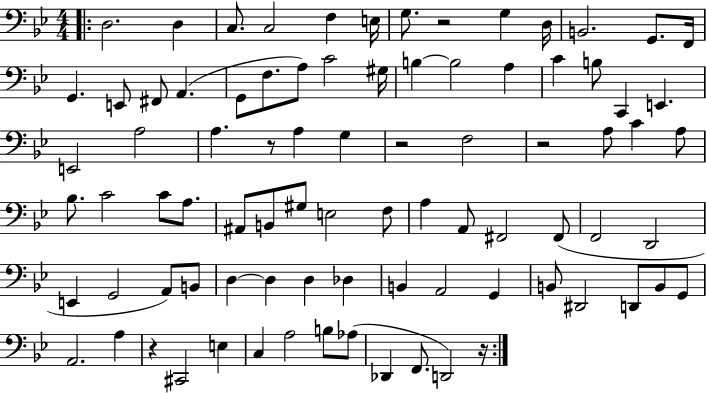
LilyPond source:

{
  \clef bass
  \numericTimeSignature
  \time 4/4
  \key bes \major
  \repeat volta 2 { \bar ".|:" d2. d4 | c8. c2 f4 e16 | g8. r2 g4 d16 | b,2. g,8. f,16 | \break g,4. e,8 fis,8 a,4.( | g,8 f8. a8) c'2 gis16 | b4~ b2 a4 | c'4 b8 c,4 e,4. | \break e,2 a2 | a4. r8 a4 g4 | r2 f2 | r2 a8 c'4 a8 | \break bes8. c'2 c'8 a8. | ais,8 b,8 gis8 e2 f8 | a4 a,8 fis,2 fis,8( | f,2 d,2 | \break e,4 g,2 a,8) b,8 | d4~ d4 d4 des4 | b,4 a,2 g,4 | b,8 dis,2 d,8 b,8 g,8 | \break a,2. a4 | r4 cis,2 e4 | c4 a2 b8 aes8( | des,4 f,8. d,2) r16 | \break }
}